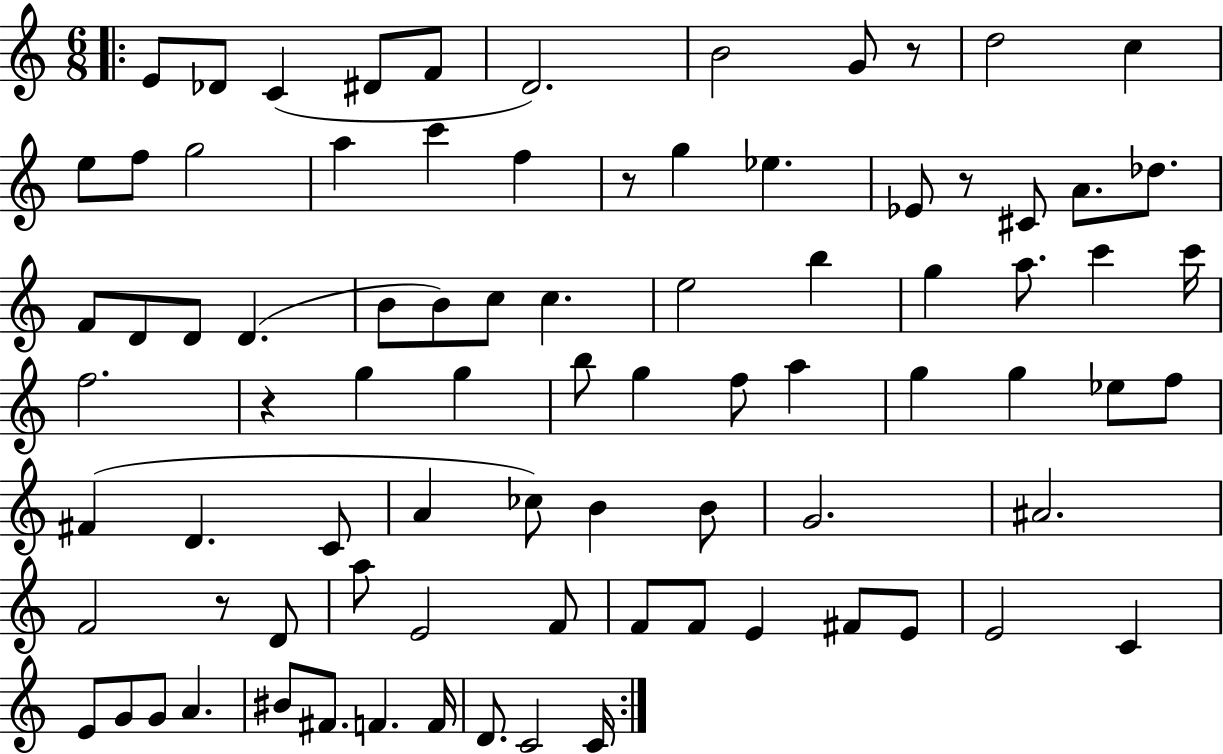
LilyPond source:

{
  \clef treble
  \numericTimeSignature
  \time 6/8
  \key c \major
  \repeat volta 2 { \bar ".|:" e'8 des'8 c'4( dis'8 f'8 | d'2.) | b'2 g'8 r8 | d''2 c''4 | \break e''8 f''8 g''2 | a''4 c'''4 f''4 | r8 g''4 ees''4. | ees'8 r8 cis'8 a'8. des''8. | \break f'8 d'8 d'8 d'4.( | b'8 b'8) c''8 c''4. | e''2 b''4 | g''4 a''8. c'''4 c'''16 | \break f''2. | r4 g''4 g''4 | b''8 g''4 f''8 a''4 | g''4 g''4 ees''8 f''8 | \break fis'4( d'4. c'8 | a'4 ces''8) b'4 b'8 | g'2. | ais'2. | \break f'2 r8 d'8 | a''8 e'2 f'8 | f'8 f'8 e'4 fis'8 e'8 | e'2 c'4 | \break e'8 g'8 g'8 a'4. | bis'8 fis'8. f'4. f'16 | d'8. c'2 c'16 | }
}